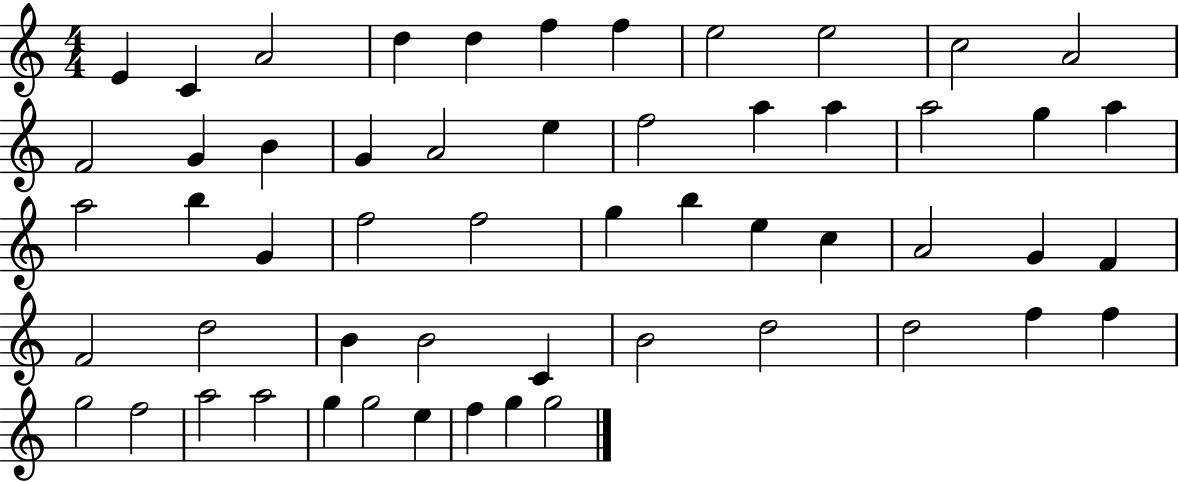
E4/q C4/q A4/h D5/q D5/q F5/q F5/q E5/h E5/h C5/h A4/h F4/h G4/q B4/q G4/q A4/h E5/q F5/h A5/q A5/q A5/h G5/q A5/q A5/h B5/q G4/q F5/h F5/h G5/q B5/q E5/q C5/q A4/h G4/q F4/q F4/h D5/h B4/q B4/h C4/q B4/h D5/h D5/h F5/q F5/q G5/h F5/h A5/h A5/h G5/q G5/h E5/q F5/q G5/q G5/h